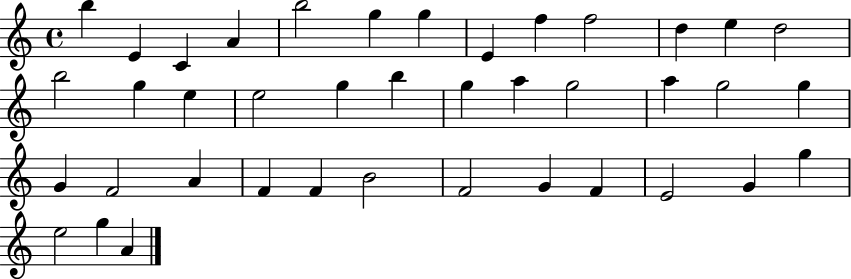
B5/q E4/q C4/q A4/q B5/h G5/q G5/q E4/q F5/q F5/h D5/q E5/q D5/h B5/h G5/q E5/q E5/h G5/q B5/q G5/q A5/q G5/h A5/q G5/h G5/q G4/q F4/h A4/q F4/q F4/q B4/h F4/h G4/q F4/q E4/h G4/q G5/q E5/h G5/q A4/q